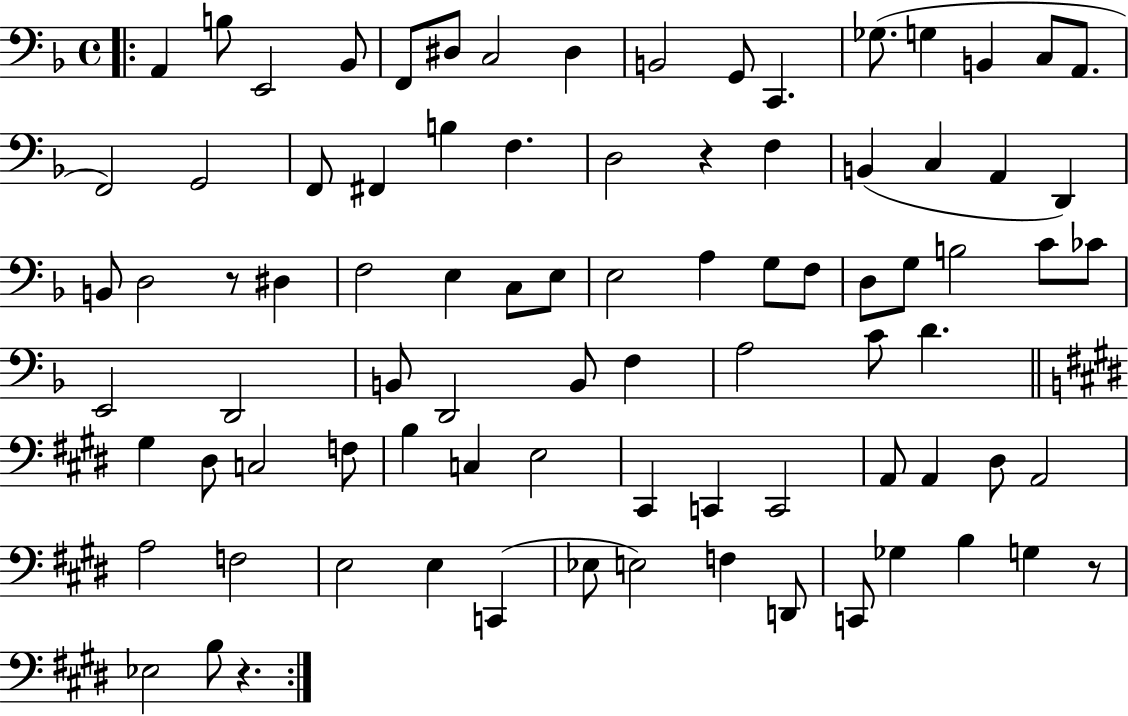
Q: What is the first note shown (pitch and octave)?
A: A2